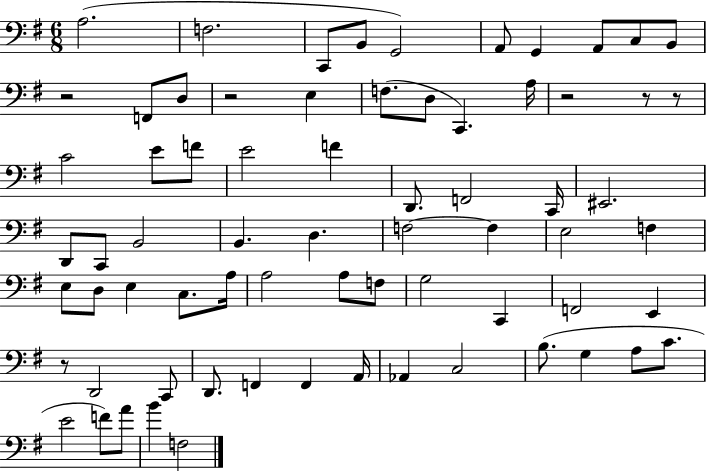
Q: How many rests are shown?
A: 6